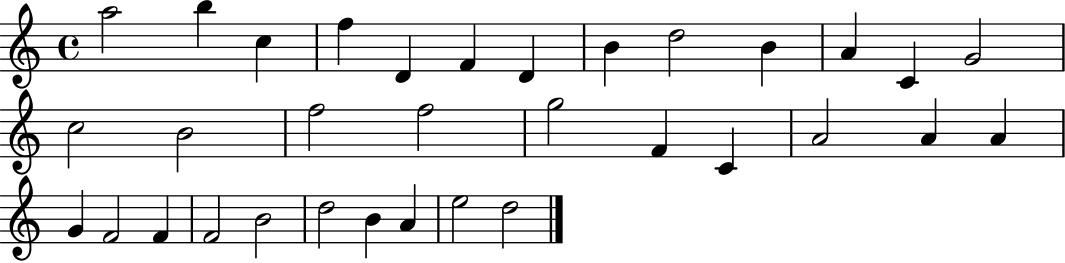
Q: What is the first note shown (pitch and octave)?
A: A5